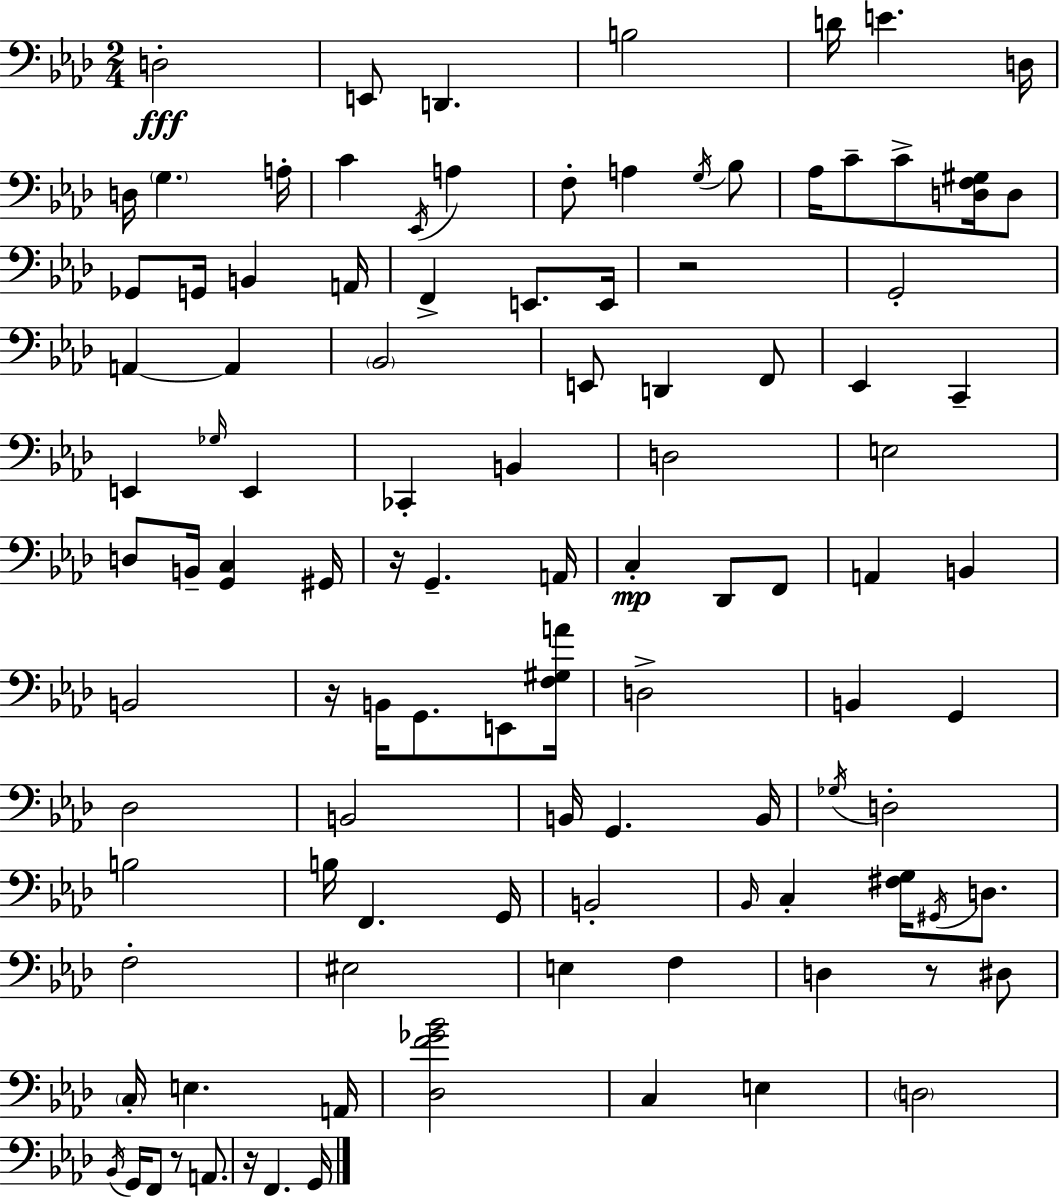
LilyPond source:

{
  \clef bass
  \numericTimeSignature
  \time 2/4
  \key aes \major
  d2-.\fff | e,8 d,4. | b2 | d'16 e'4. d16 | \break d16 \parenthesize g4. a16-. | c'4 \acciaccatura { ees,16 } a4 | f8-. a4 \acciaccatura { g16 } bes8 | aes16 c'8-- c'8-> <d f gis>16 d8 | \break ges,8 g,16 b,4 a,16 | f,4-> e,8. e,16 | r2 | g,2-. | \break a,4~ a,4 | \parenthesize bes,2 | e,8 d,4 f,8 | ees,4 c,4-- | \break e,4 \grace { ges16 } e,4 | ces,4-. b,4 | d2 | e2 | \break d8 b,16-- <g, c>4 gis,16 | r16 g,4.-- a,16 | c4-.\mp des,8 f,8 | a,4 b,4 | \break b,2 | r16 b,16 g,8. e,8 <f gis a'>16 | d2-> | b,4 g,4 | \break des2 | b,2 | b,16 g,4. b,16 | \acciaccatura { ges16 } d2-. | \break b2 | b16 f,4. g,16 | b,2-. | \grace { bes,16 } c4-. <fis g>16 \acciaccatura { gis,16 } d8. | \break f2-. | eis2 | e4 f4 | d4 r8 dis8 | \break \parenthesize c16-. e4. a,16 | <des f' ges' bes'>2 | c4 e4 | \parenthesize d2 | \break \acciaccatura { bes,16 } g,16 f,8 r8 a,8. | r16 f,4. g,16 | \bar "|."
}